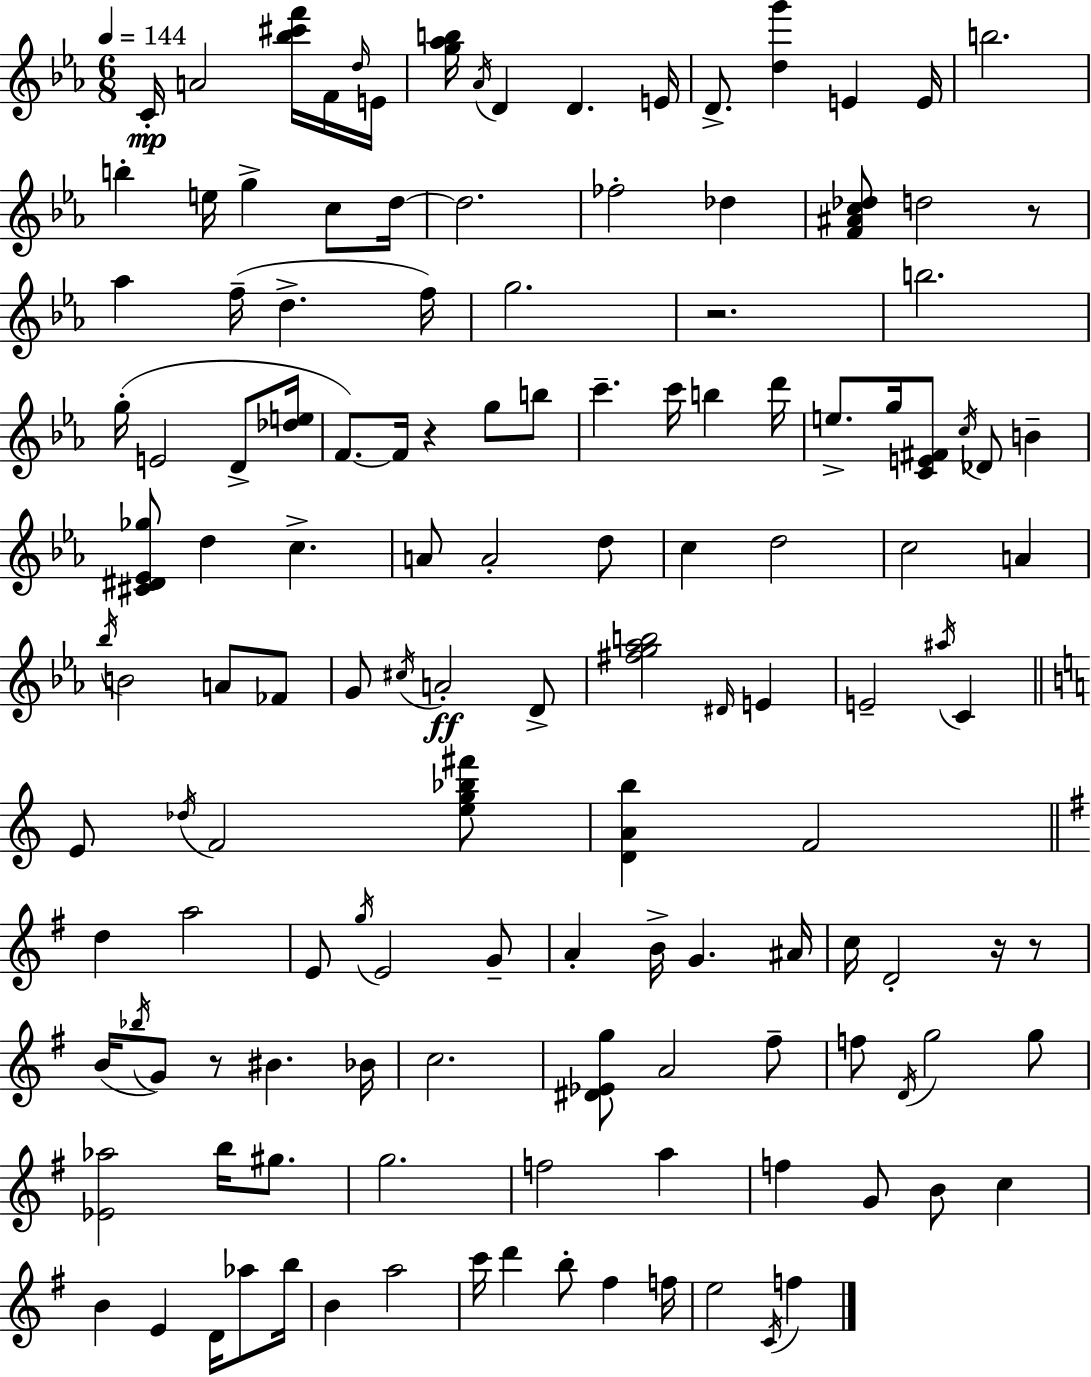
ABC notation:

X:1
T:
M:6/8
L:1/8
Q:1/4=144
K:Cm
!mp!.C/2 =A4 [b^c'f']/2 F/2 {d/2} =E/2 | [ga=b]/2 {/A/2} D2 D3 =E/2 | !accent!D3/2 [dg']2 =E2 =E/2 | =b6 |
.=b2 =e/2 !accent!g2 c d/2- | d6 | ._f4 _d2 | [F^Ac_d] =d4 z |
a2 (!tenuto!f/2 !accent!d3 f/2) | g6 | z6 | =b6 |
(.g/2 =E4 !accent!D [_d=e]/2 | F3/2-) F/2 z2 g =b | !tenuto!c'3 c'/2 =b2 d'/2 | !accent!=e3/2 g/2 [C=E^F] {/c/2} _D !tenuto!=B2 |
[^C^DE_g] =d2 !accent!=c3 | =A .=A4 d | c2 d4 | c4 =A2 |
{/b/2} =B4 =A _F | G {/^c/2} !ff!.=A4 !accent!D | [^fga=b]4 {^D/2} =E2 | !tenuto!=E4 {/^a/2} C2 ||
K:Am
E {/_d/2} F4 [eg_b^f'] | [DAb]2 F4 ||
K:G
d2 a4 | E {/g/2} E4 !tenuto!G | .A2 !accent!B/2 G3 ^A/2 | c/2 .D4 z/2 z |
(B/2 {/_b/2} G) z ^B3 _B/2 | c6 | [^D_Eg] A4 !tenuto!f | =f {/D/2} g4 g |
[_E_a]4 b/2 ^g3/2 | g6 | =f4 a2 | =f2 G B c2 |
B2 E2 D/2 _a b/2 | B2 a4 | c'/2 d'2 .b f2 =f/2 | e4 {/C/2} =f2 |]